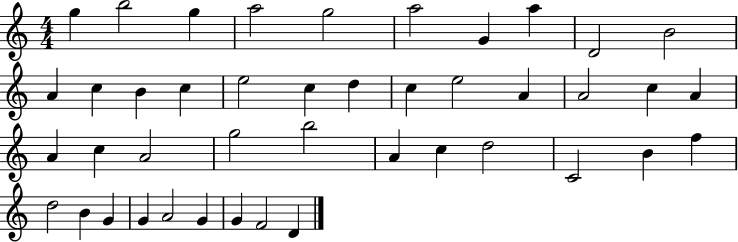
X:1
T:
M:4/4
L:1/8
K:C
g2 b4 g2 | a4 g4 | a4 G2 a2 | D4 B4 |
A2 c2 B2 c2 | e4 c2 d2 | c2 e4 A2 | A4 c2 A2 |
A2 c2 A4 | g4 b4 | A2 c2 d4 | C4 B2 f2 |
d4 B2 G2 | G2 A4 G2 | G2 F4 D2 |]